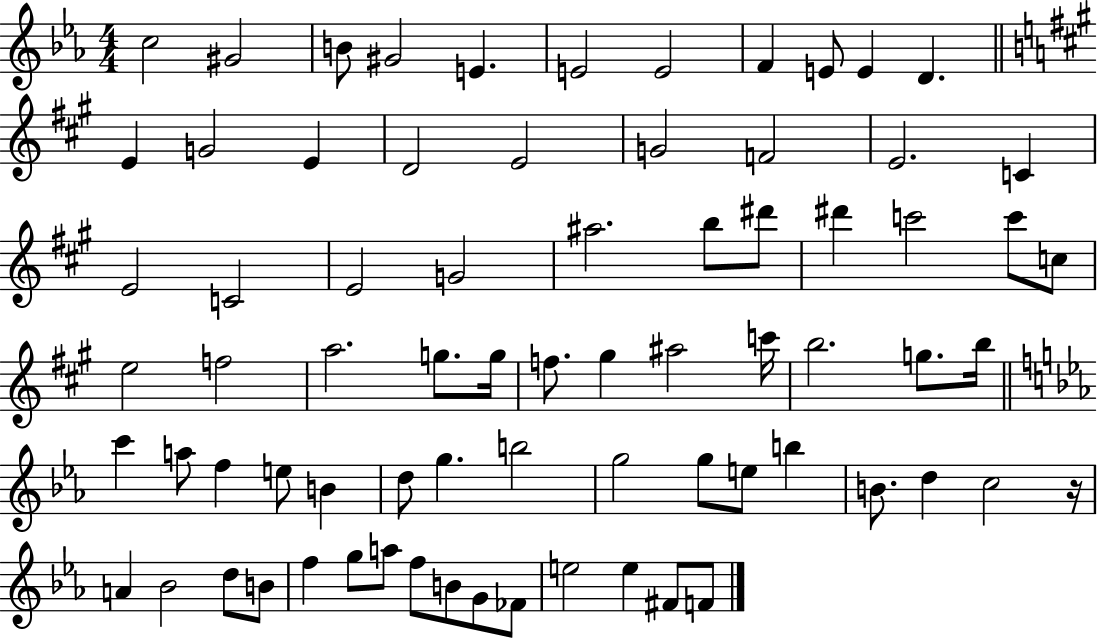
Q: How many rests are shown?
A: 1